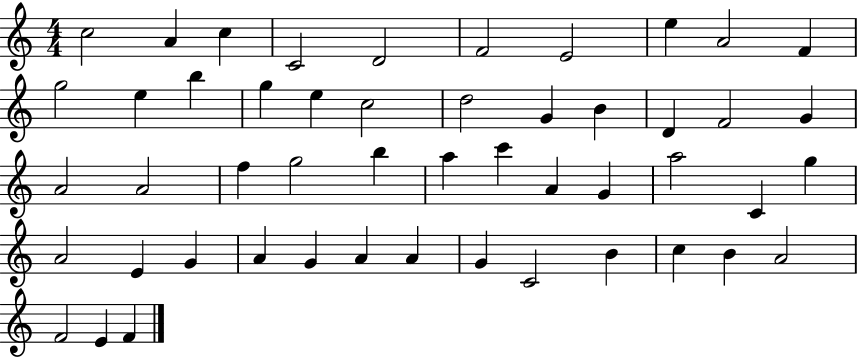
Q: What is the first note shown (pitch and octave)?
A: C5